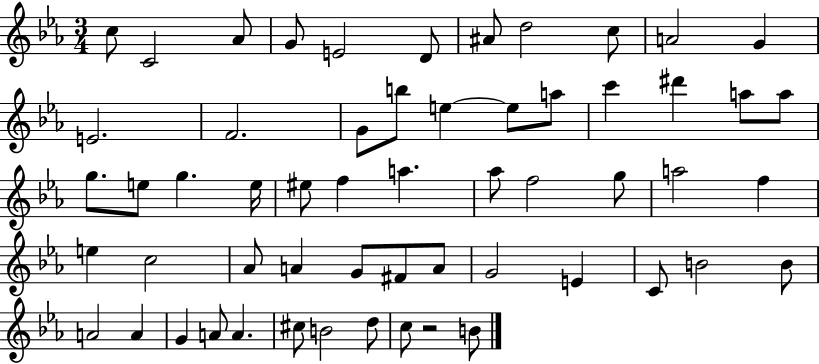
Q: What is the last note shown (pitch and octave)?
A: B4